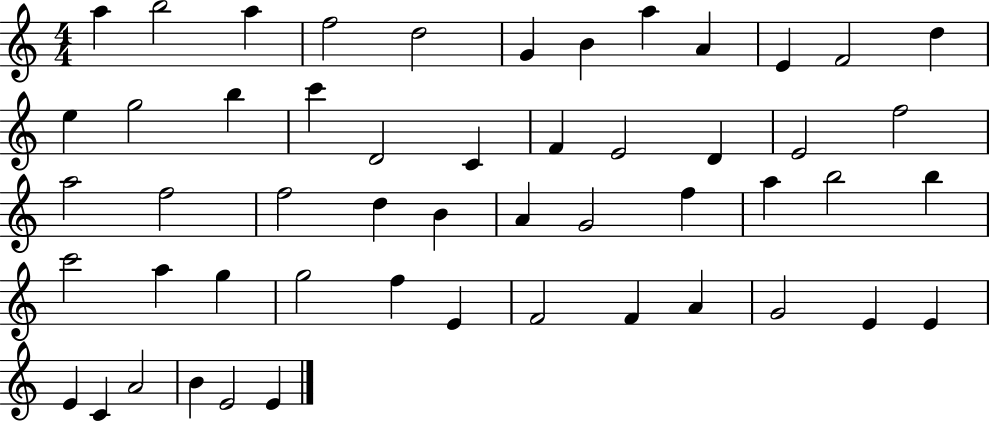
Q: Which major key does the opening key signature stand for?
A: C major